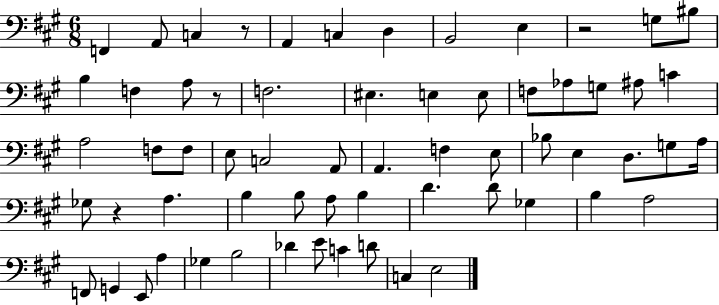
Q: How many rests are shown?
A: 4